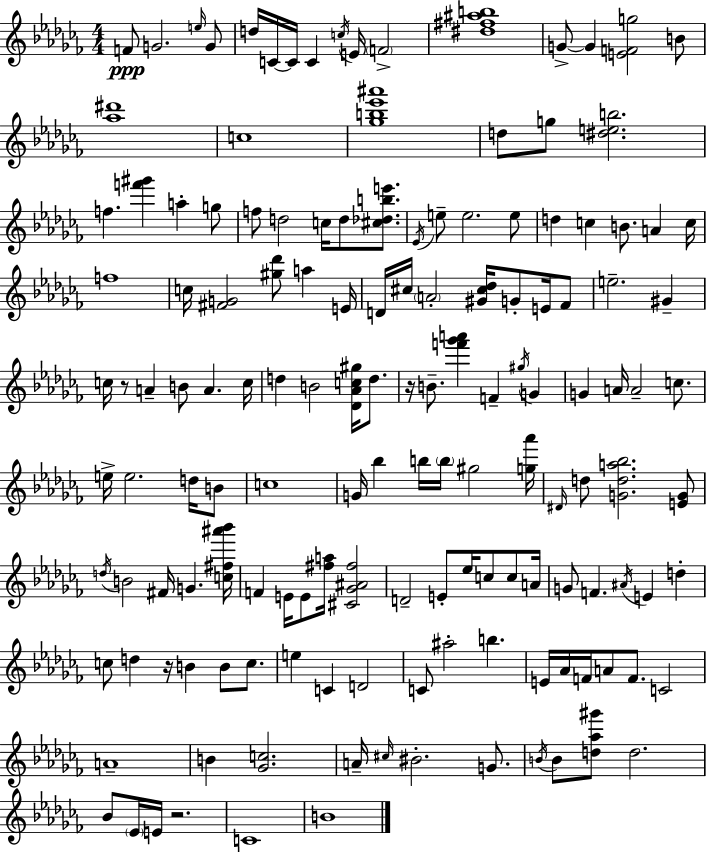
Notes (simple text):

F4/e G4/h. {E5/s} G4/e D5/s C4/s C4/s C4/q {C5/s} E4/s F4/h [D#5,F#5,A#5,B5]/w G4/e G4/q [E4,F4,G5]/h B4/e [Ab5,D#6]/w C5/w [Gb5,B5,Eb6,A#6]/w D5/e G5/e [D#5,E5,B5]/h. F5/q. [F6,G#6]/q A5/q G5/e F5/e D5/h C5/s D5/e [C#5,Db5,B5,E6]/e. {Eb4/s} E5/e E5/h. E5/e D5/q C5/q B4/e. A4/q C5/s F5/w C5/s [F#4,G4]/h [G#5,Db6]/e A5/q E4/s D4/s C#5/s A4/h [G#4,C#5,Db5]/s G4/e E4/s Fb4/e E5/h. G#4/q C5/s R/e A4/q B4/e A4/q. C5/s D5/q B4/h [Db4,Ab4,C5,G#5]/s D5/e. R/s B4/e. [F6,Gb6,A6]/q F4/q {G#5/s} G4/q G4/q A4/s A4/h C5/e. E5/s E5/h. D5/s B4/e C5/w G4/s Bb5/q B5/s B5/s G#5/h [G5,Ab6]/s {D#4/s} D5/e [G4,D5,A5,Bb5]/h. [E4,G4]/e {D5/s} B4/h F#4/s G4/q. [C5,F#5,A#6,Bb6]/s F4/q E4/s E4/e [F#5,A5]/s [C#4,Gb4,A#4,F#5]/h D4/h E4/e Eb5/s C5/e C5/e A4/s G4/e F4/q. {A#4/s} E4/q D5/q C5/e D5/q R/s B4/q B4/e C5/e. E5/q C4/q D4/h C4/e A#5/h B5/q. E4/s Ab4/s F4/s A4/e F4/e. C4/h A4/w B4/q [Gb4,C5]/h. A4/s {C#5/s} B#4/h. G4/e. {B4/s} B4/e [D5,Ab5,G#6]/e D5/h. Bb4/e Eb4/s E4/s R/h. C4/w B4/w